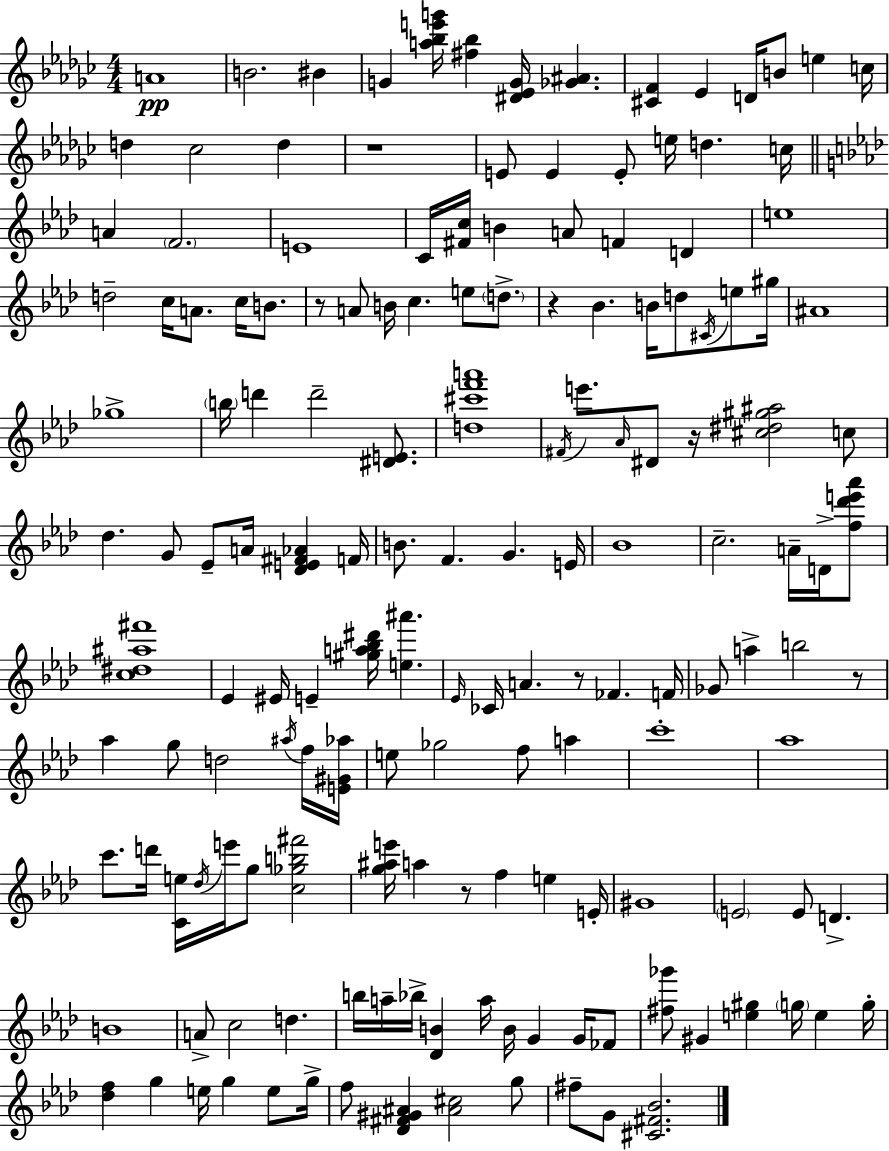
X:1
T:
M:4/4
L:1/8
K:Ebm
!pp!=A8 | =B6 ^B2 | =G2 [=ab=e'=g']/2 [^fb]2 [^D_E=G]/2 [_G^A]3 | [^CF]2 E2 =D/2 =B =e2 =c/2 |
=d2 c4 =d2 | z8 | =E =E2 .=E =e/2 =d3 =c/2 ||
K:Ab
=A2 F6 | =E8 | C/2 [^Fc]/2 =B2 =A =F2 =D2 | =e8 |
!tenuto!=d4 c/2 =A3/2 c/2 =B3/2 | z =A =B/2 c3 =e !accent!=d3/2 | z2 B3 =B/2 =d {/^C/2} =e ^g/2 | ^A8 |
!accent!_g8 | =b/2 =d'2 !tenuto!=d'4 [^D=E]3/2 | [=d^c'f'=a']8 | {/^F/2} =e'3/2 {A/2} ^D z/2 [^c^d^g^a]4 =c |
d3 G !tenuto!E =A/2 [D=E^F_A]2 =F/2 | =B3/2 F3 G3 =E/2 | B8 | !tenuto!c6 !tenuto!=A/2 !accent!=D/2 [f_d'=e'_a'] |
[c^d^a^f']8 | E2 ^E/2 !tenuto!=E2 [^g=ab^d']/2 [=e^a']3 | {E/2} _C/2 =A3 z _F3 =F/2 | _G !accent!=a2 =b4 z |
a2 g =d4 {/^a/2} f/2 [=E^G_a]/2 | =e _g4 f =a2 | .c'8 | a8 |
c'3/2 =d'/2 [C=e]/2 {/_d/2} =e'/2 g [c_g=b^f']4 | [g^a=e']/2 =a2 z f2 =e2 .=E/2 | ^G8 | =E4 =E !accent!=D3 |
=B8 | !accent!=A c4 =d3 | =b/2 !tenuto!=a/2 !accent!_b/2 [D=B]2 =a/2 =B/2 G2 G/2 _F | [^f_g'] ^G2 [=e^g]2 =g/2 =e2 .=g/2 |
[df]2 g2 =e/2 g2 =e !accent!g/2 | f [D^F^G^A]2 [^A^c]4 =g | !tenuto!^f G [^C^FB]6 |]